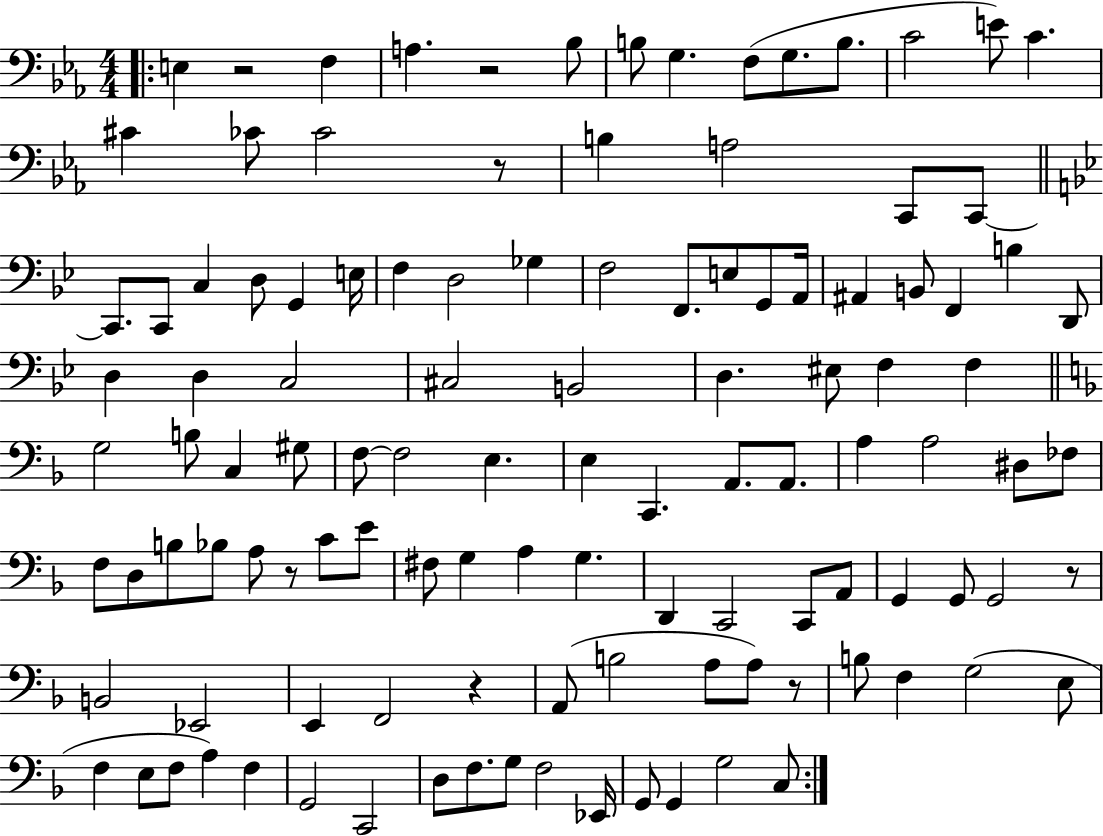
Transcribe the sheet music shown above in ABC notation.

X:1
T:
M:4/4
L:1/8
K:Eb clef=bass
|: =E,2 z4 F,2 | =A,3 z4 B, | =B, G,3 (F, G,3/2 =B,3/2 | C4 =E) C3 |
^C2 _C _C4 z | =B,2 =A,4 C,, C,,- ||
K:Gm clef=bass
C,,3/2 C,, C,2 D, G,,2 =E,/2 | F,2 D,4 _G,2 | F,4 F,,3/2 =E, G,, A,,/2 | ^A,,2 =B,, F,,2 =B,2 D,, |
D,2 D,2 C,4 | ^C,4 =B,,4 | D,3 ^E, F,2 F,2 ||
K:Dm clef=bass
G,4 =B, C,2 ^G, | F,- F,4 E,3 | E,2 C,,3 A,,3/2 A,,3/2 | A,2 A,4 ^D, _F, |
F, D, =B, _B, A, z C E | ^F, G,2 A,2 G,3 | D,,2 C,,4 C,, A,, | G,,2 G,, G,,4 z |
=B,,4 _E,,4 | E,,2 F,,4 z2 | (A,, =B,4 A, A,) z | =B, F,2 (G,4 E, |
F,2 E, F, A,2) F,2 | G,,4 C,,4 | D, F,3/2 G, F,4 _E,,/2 | G,, G,,2 G,4 C, :|